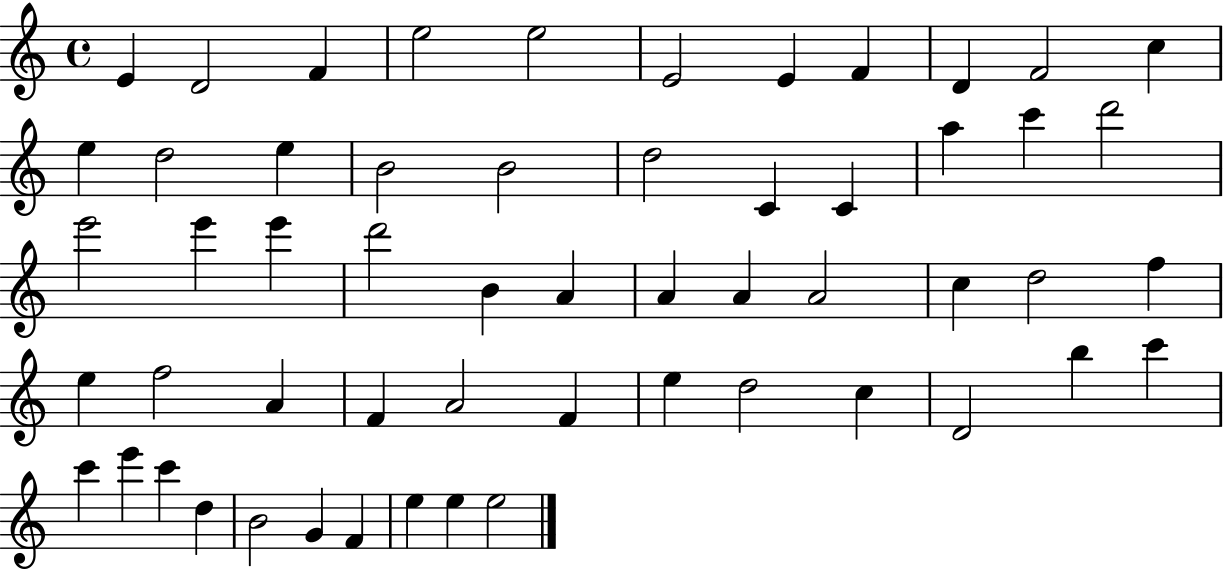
X:1
T:
M:C
L:1/8
K:C
E2 D4 F2 | e4 e4 | E4 E2 F2 | D2 F4 c2 |
e2 d4 e2 | B4 B4 | d4 C2 C2 | a2 c'2 d'4 |
e'4 e'2 e'2 | d'4 B2 A2 | A2 A2 A4 | c2 d4 f2 |
e2 f4 A2 | F2 A4 F2 | e2 d4 c2 | D4 b2 c'2 |
c'2 e'2 c'2 d2 | B4 G2 F2 | e2 e2 e4 |]